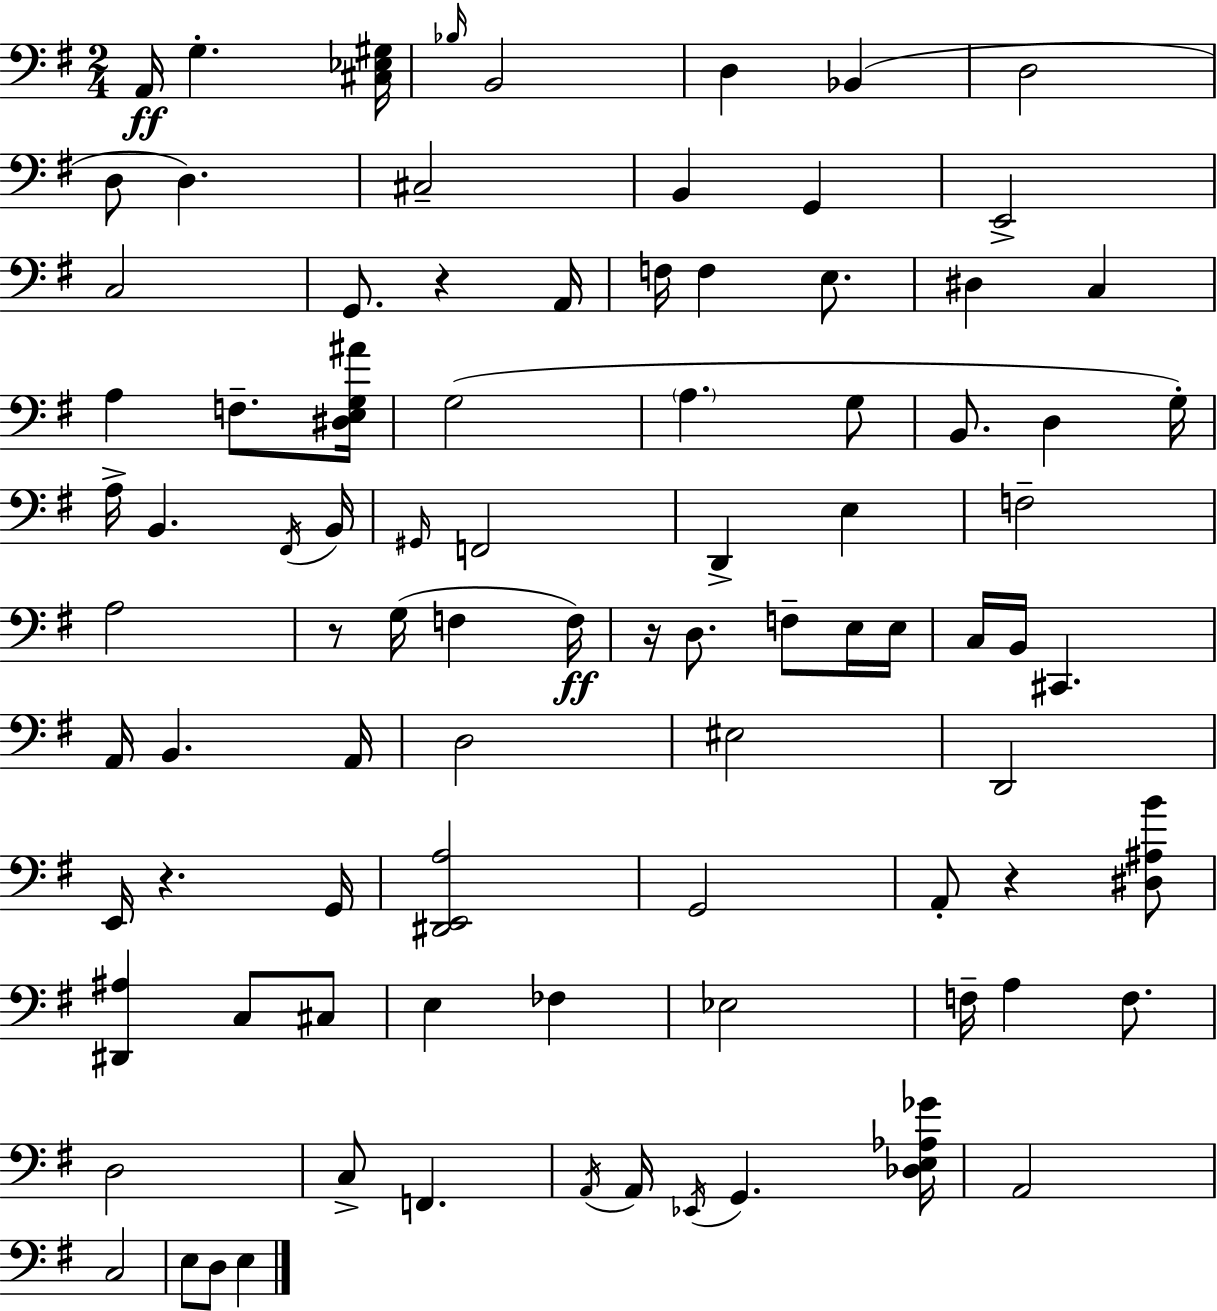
A2/s G3/q. [C#3,Eb3,G#3]/s {Bb3/s} B2/h D3/q Bb2/q D3/h D3/e D3/q. C#3/h B2/q G2/q E2/h C3/h G2/e. R/q A2/s F3/s F3/q E3/e. D#3/q C3/q A3/q F3/e. [D#3,E3,G3,A#4]/s G3/h A3/q. G3/e B2/e. D3/q G3/s A3/s B2/q. {F#2/s} B2/s {G#2/s} F2/h D2/q E3/q F3/h A3/h R/e G3/s F3/q F3/s R/s D3/e. F3/e E3/s E3/s C3/s B2/s C#2/q. A2/s B2/q. A2/s D3/h E#3/h D2/h E2/s R/q. G2/s [D#2,E2,A3]/h G2/h A2/e R/q [D#3,A#3,B4]/e [D#2,A#3]/q C3/e C#3/e E3/q Fb3/q Eb3/h F3/s A3/q F3/e. D3/h C3/e F2/q. {A2/s} A2/s {Eb2/s} G2/q. [Db3,E3,Ab3,Gb4]/s A2/h C3/h E3/e D3/e E3/q